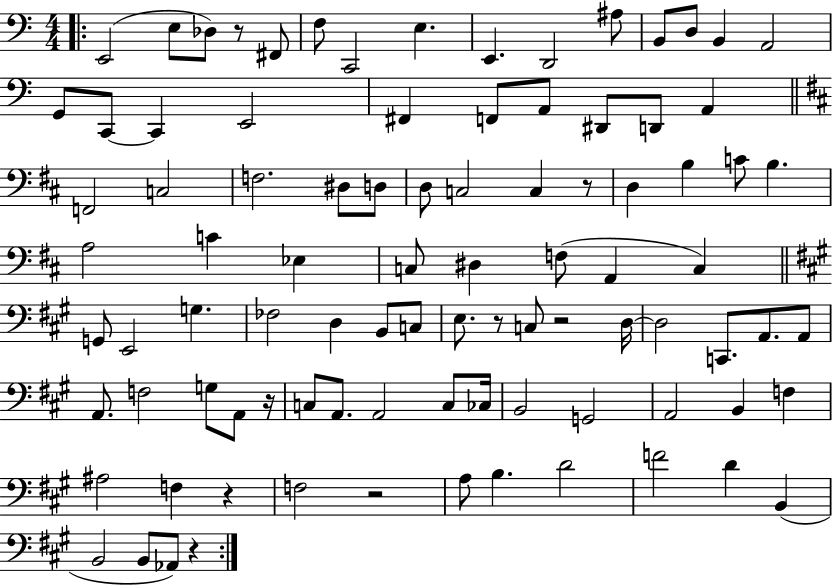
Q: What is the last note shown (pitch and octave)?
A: Ab2